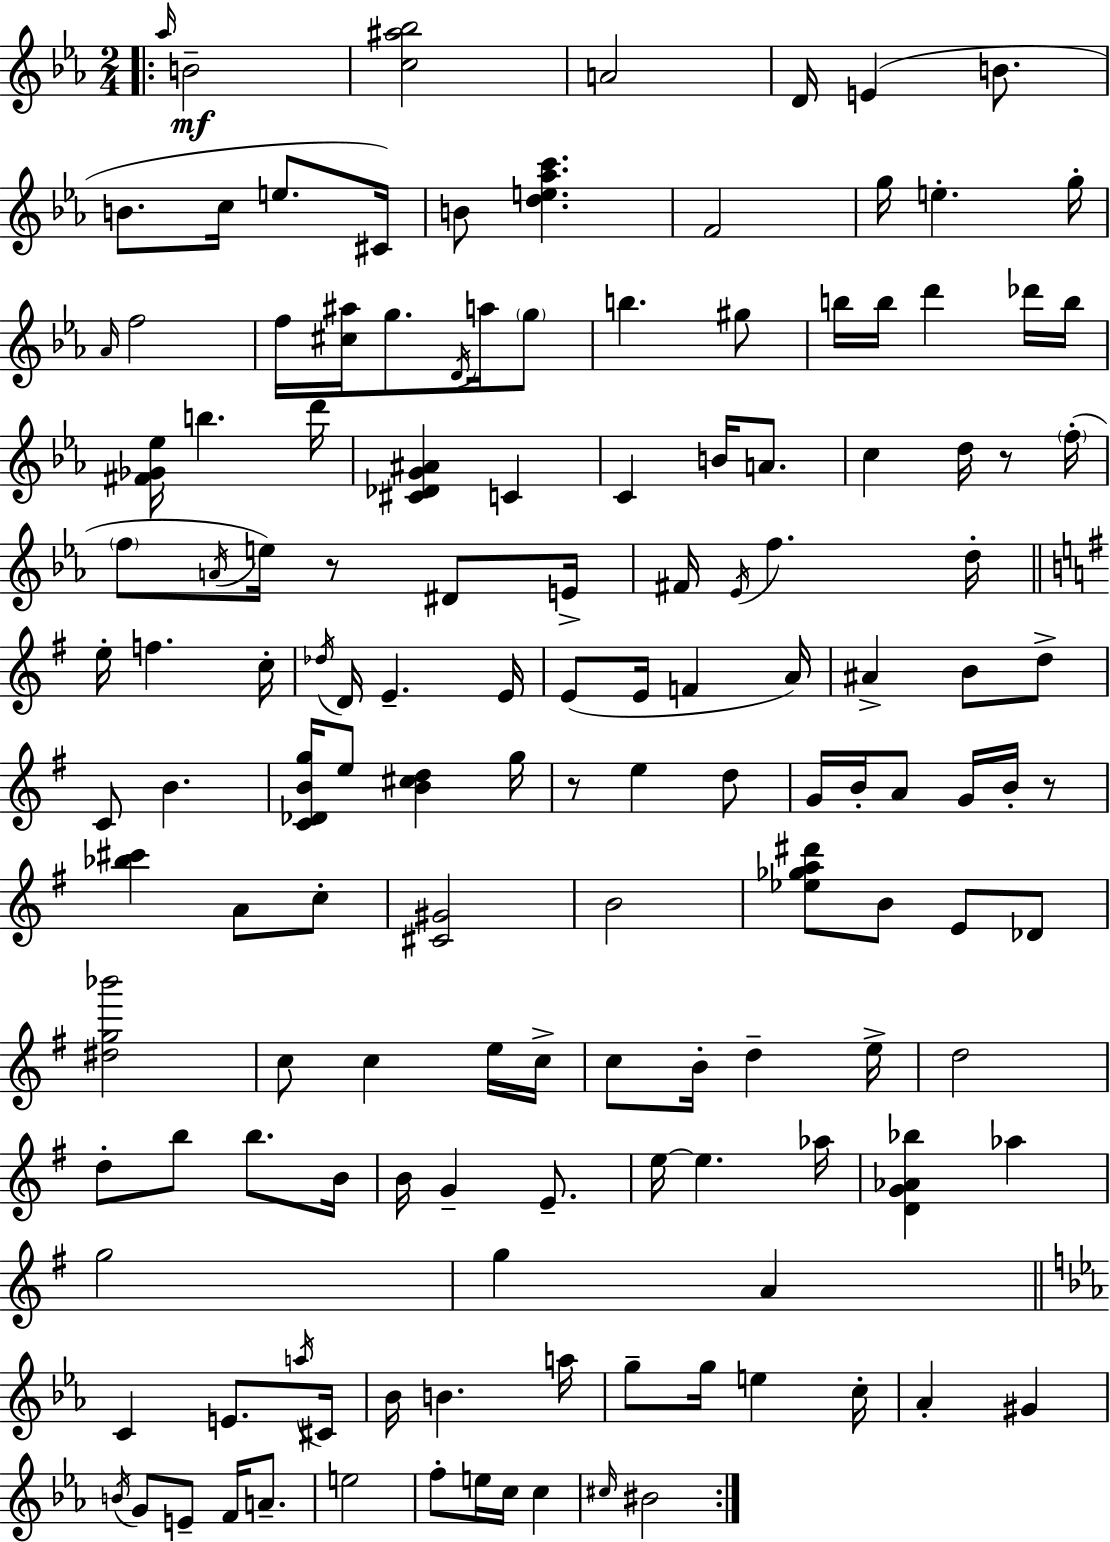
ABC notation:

X:1
T:
M:2/4
L:1/8
K:Cm
|: {a/2} !mf!!tenuto!=B4 | [c^ab]4 | =A4 | D/2 (=E2 =B3/2 |
=B3/2 c/2 =e3/2 ^C/2) | =B [d=eac']3 | F4 | g/2 .=e3 .g/2 |
{A/2} f4 | f/2 [^c^a]/2 g3/2 {/D/2} =a/2 g | =b3 ^g | =b/2 =b/2 d'2 _d'/2 =b/2 |
[^F_Ge]/2 =b3 d'/2 | [^C_DG^A]2 =C2 | C2 =B/2 =A3/2 | c2 d/2 z (.f/2 |
f {/=A/2} =e/2) z ^D !accent!=E/2 | ^F/2 {/E/2} =f3 .d/2 ||
K:Em
.e/2 =f3 .c/2 | {/_d/2} =D/2 !tenuto!E3 E/2 | (E E/2 =F2 A/2) | !accent!^A2 B !accent!d |
C B3 | [C_DBg]/2 e [B^c=d]2 g/2 | z e2 d | G/2 .B/2 A G/2 .B/2 z |
[_b^c']2 A .=c | [^C^G]4 | B4 | [_e_ga^d'] B =E _D |
[^dg_b']4 | c c2 e/2 !accent!c/2 | c .B/2 !tenuto!d2 !accent!e/2 | d4 |
.d b b3/2 B/2 | B/2 !tenuto!G2 !tenuto!E3/2 | e/2- e3 _a/2 | [DG_A_b]2 _a2 |
g4 | g2 A2 ||
K:Eb
C2 =E3/2 {/=a/2} ^C/2 | B/2 =B3 =a/2 | !tenuto!g g/2 =e2 .c/2 | .A2 ^G2 |
{/=B/2} G !tenuto!=E F/2 !tenuto!=A3/2 | =e4 | .f =e/2 c/2 c2 | {^c/2} ^B4 :|